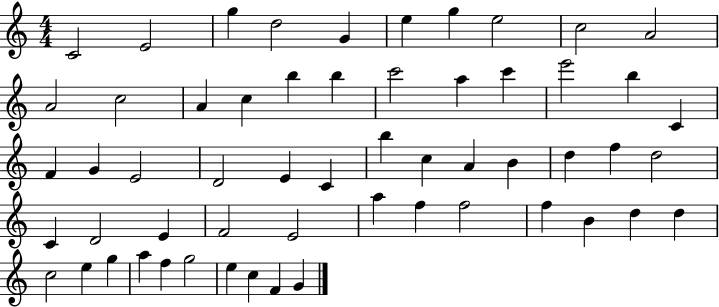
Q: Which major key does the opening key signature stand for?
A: C major